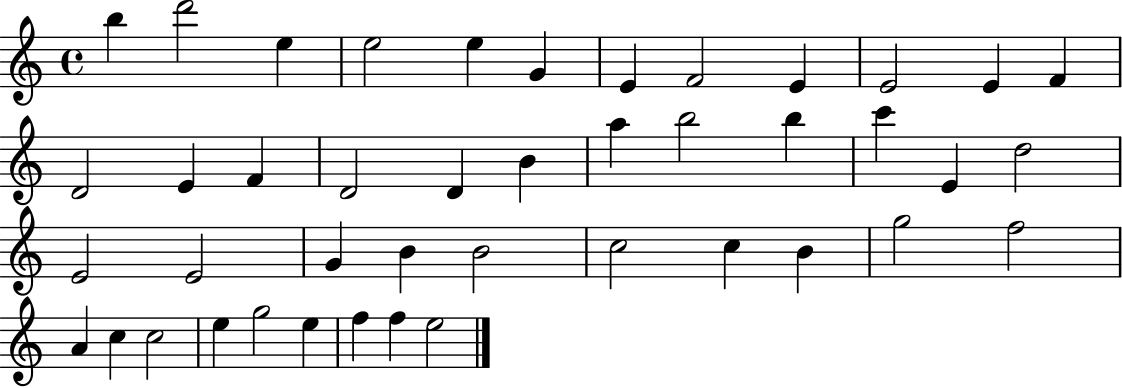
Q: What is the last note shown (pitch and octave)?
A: E5